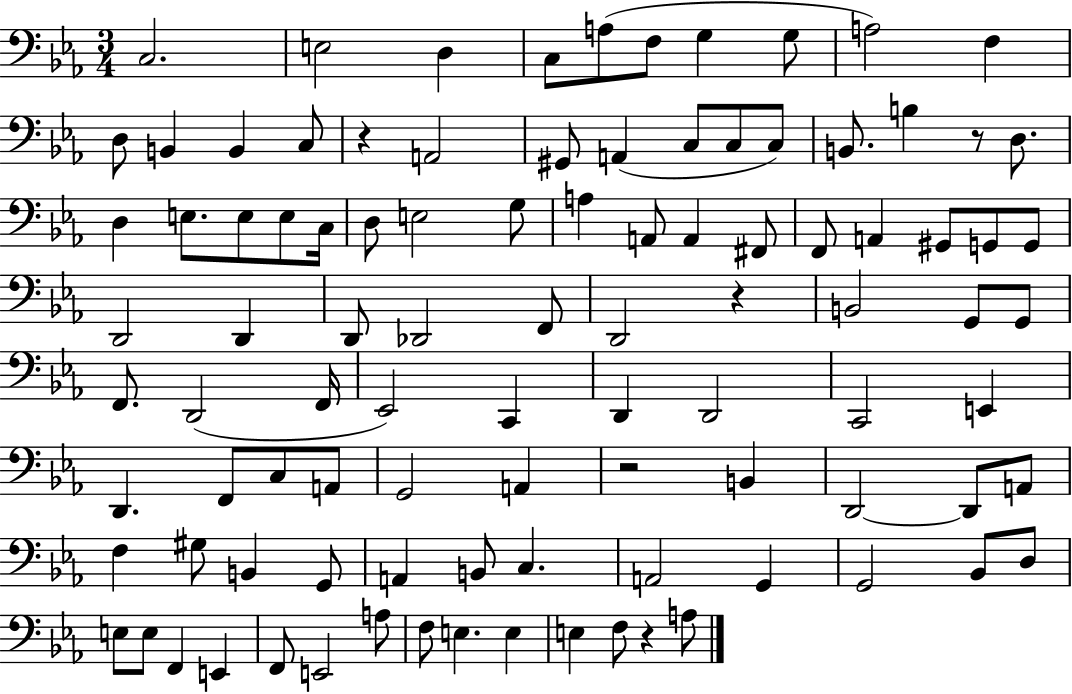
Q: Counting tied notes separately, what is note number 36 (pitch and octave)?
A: F2